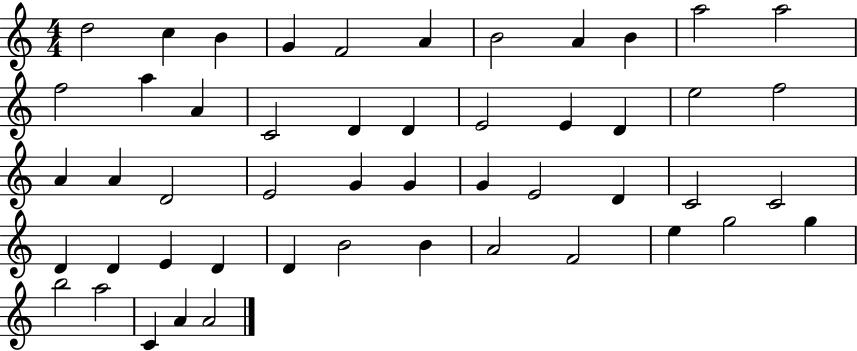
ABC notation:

X:1
T:
M:4/4
L:1/8
K:C
d4 c2 B2 | G2 F4 A2 | B4 A2 B2 | a4 a4 |
f4 a2 A2 | C4 D2 D2 | E4 E2 D2 | e4 f4 |
A2 A2 D4 | E4 G2 G2 | G2 E4 D2 | C4 C4 |
D2 D2 E2 D2 | D2 B4 B2 | A4 F4 | e2 g4 g2 |
b4 a4 | C2 A2 A4 |]